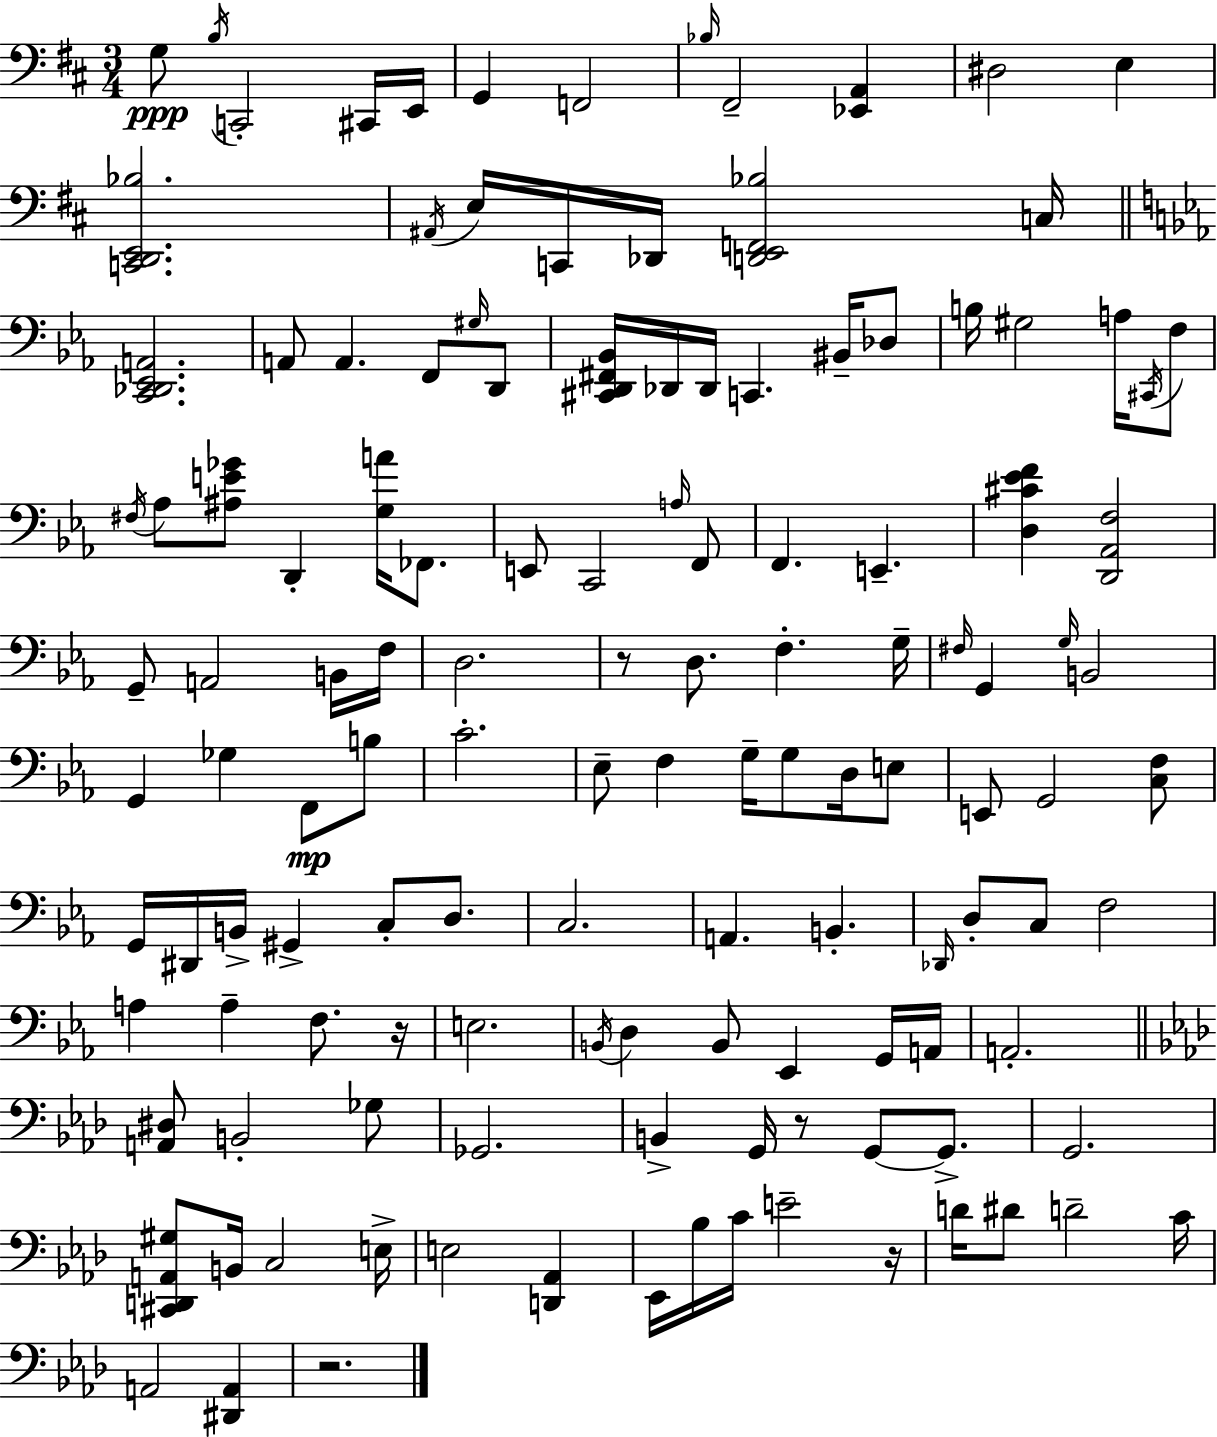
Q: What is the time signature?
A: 3/4